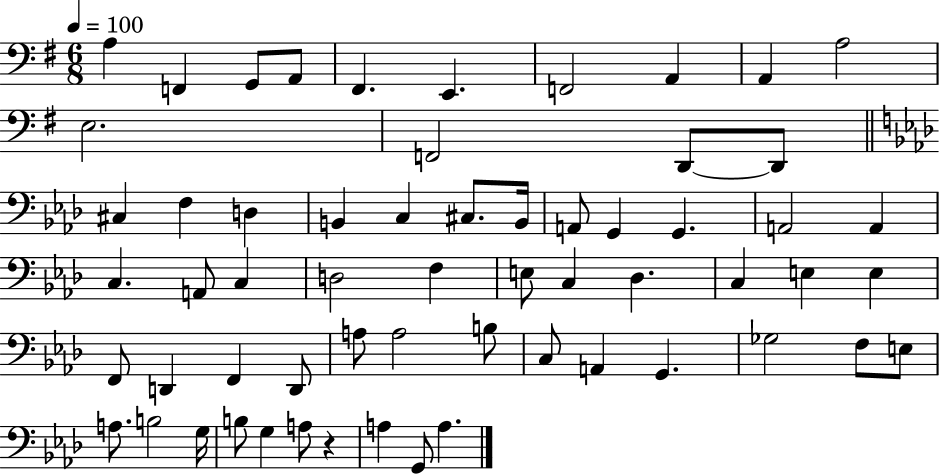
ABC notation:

X:1
T:
M:6/8
L:1/8
Q:1/4=100
K:G clef=bass
A,2 =F,,2 G,, A,, | F,,3 E,,3 | =F,,4 A,,2 | A,,2 A,4 |
E,6 | =F,,4 D,,- D,, ||
K:Ab clef=bass
^C,2 F,2 =D,2 | =B,,2 C,2 ^C,3/2 =B,,/2 | =A,, G,,2 G,,3 | =A,,4 =A,,2 |
C,3 =A,, C,2 | =D,4 F,2 | =E, C,2 D,3 | C,2 =E,2 =E,2 |
F,, =D,,2 F,,2 =D,, | =A, =A,4 =B, | C, =A,,2 G,,3 | _G,4 F, =E, |
=A,3/2 =B,4 G,/2 | =B, G,2 =A, z2 | =A,2 G,, =A,3 |]